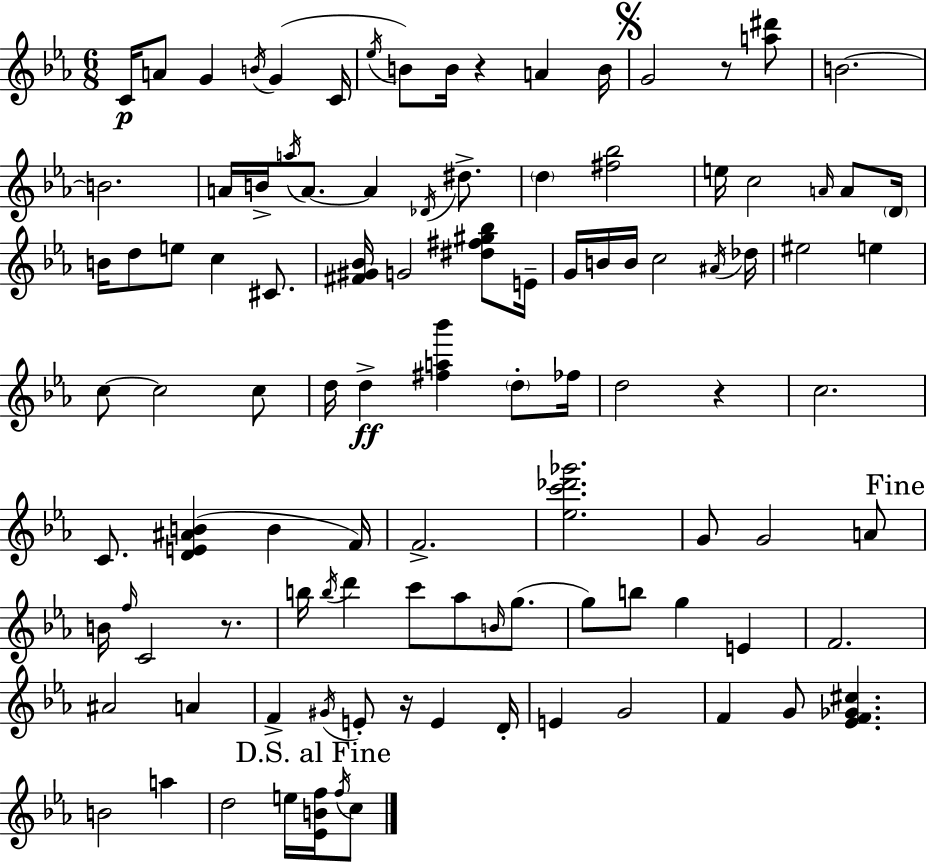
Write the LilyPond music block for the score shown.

{
  \clef treble
  \numericTimeSignature
  \time 6/8
  \key ees \major
  c'16\p a'8 g'4 \acciaccatura { b'16 }( g'4 c'16 | \acciaccatura { ees''16 } b'8) b'16 r4 a'4 b'16 | \mark \markup { \musicglyph "scripts.segno" } g'2 r8 <a'' dis'''>8 | b'2.~ | \break b'2. | a'16 b'16-> \acciaccatura { a''16 } a'8.~ a'4 \acciaccatura { des'16 } dis''8.-> | \parenthesize d''4 <fis'' bes''>2 | e''16 c''2 \grace { a'16 } a'8 \parenthesize d'16 | \break b'16 d''8 e''8 c''4 cis'8. | <fis' gis' bes'>16 g'2 <dis'' fis'' gis'' bes''>8 e'16-- | g'16 b'16 b'16 c''2 \acciaccatura { ais'16 } des''16 | eis''2 e''4 | \break c''8~ c''2 c''8 | d''16 d''4->\ff <fis'' a'' bes'''>4 \parenthesize d''8-. fes''16 | d''2 r4 | c''2. | \break c'8. <d' e' ais' b'>4( b'4 f'16) | f'2.-> | <ees'' c''' des''' ges'''>2. | g'8 g'2 a'8 | \break \once \override Score.RehearsalMark.break-visibility = #begin-of-line-invisible \once \override Score.RehearsalMark.self-alignment-X = #RIGHT \mark "Fine" b'16 \grace { f''16 } c'2 r8. | b''16 \acciaccatura { b''16 } d'''4 c'''8 aes''8 \grace { b'16 }( g''8. | g''8) b''8 g''4 e'4 | f'2. | \break ais'2 a'4 | f'4-> \acciaccatura { gis'16 } e'8-. r16 e'4 d'16-. | e'4 g'2 | f'4 g'8 <ees' f' ges' cis''>4. | \break b'2 a''4 | d''2 e''16 <ees' b' f''>16 \acciaccatura { f''16 } c''8 | \once \override Score.RehearsalMark.break-visibility = #begin-of-line-invisible \once \override Score.RehearsalMark.self-alignment-X = #RIGHT \mark "D.S. al Fine" \bar "|."
}